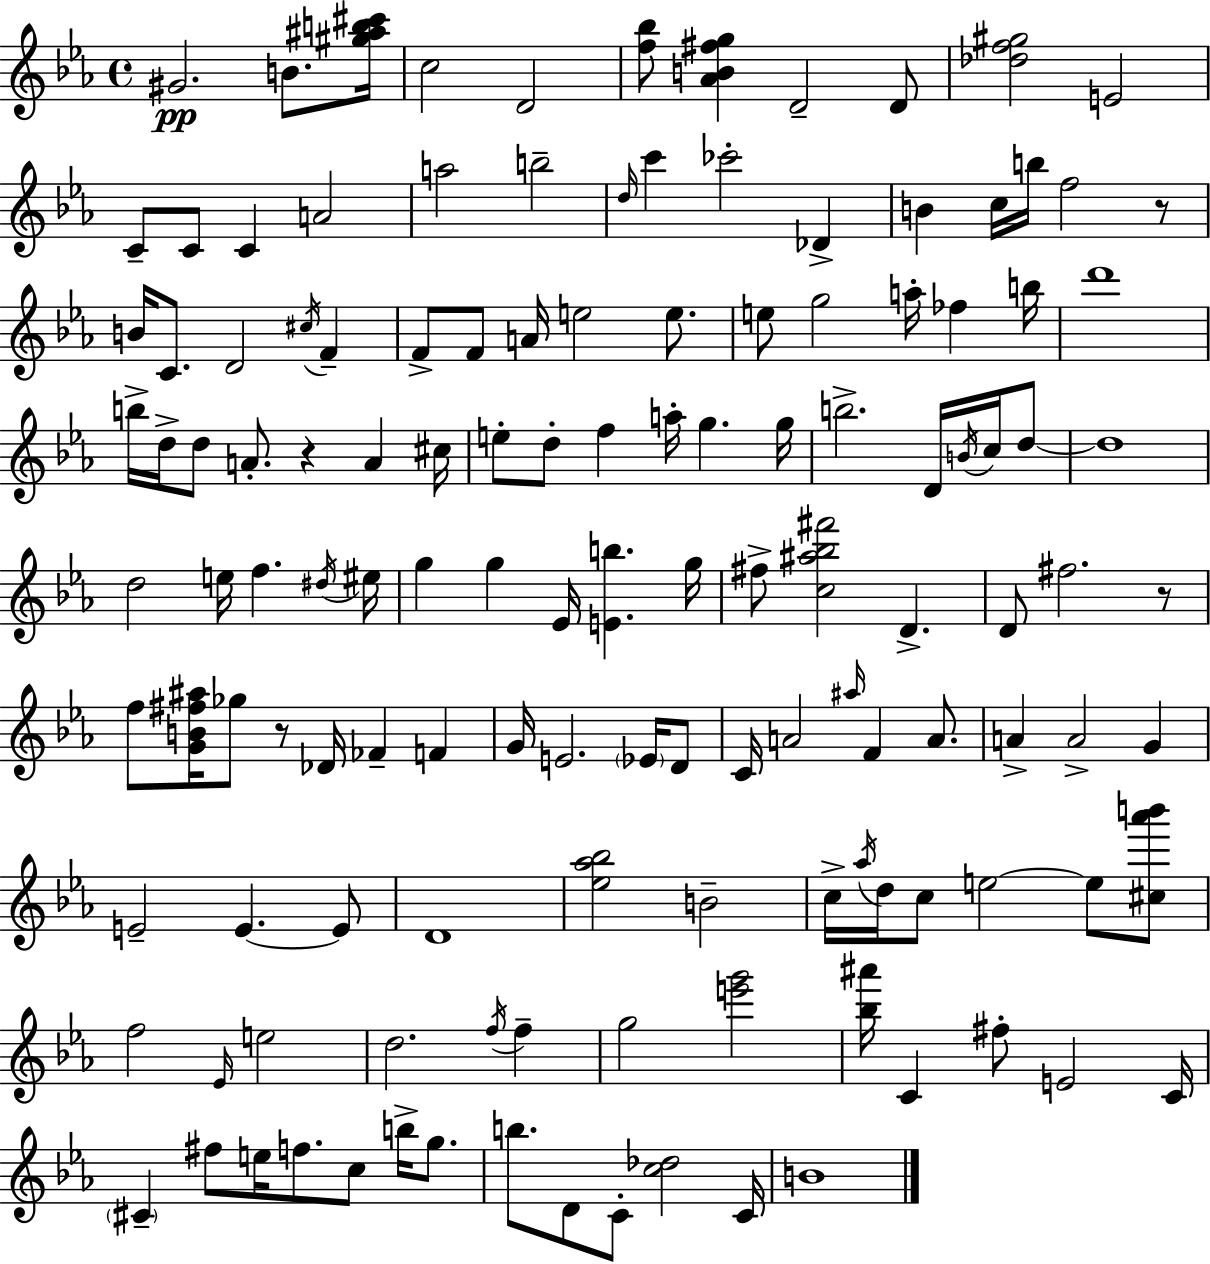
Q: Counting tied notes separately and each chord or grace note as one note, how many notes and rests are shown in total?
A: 135